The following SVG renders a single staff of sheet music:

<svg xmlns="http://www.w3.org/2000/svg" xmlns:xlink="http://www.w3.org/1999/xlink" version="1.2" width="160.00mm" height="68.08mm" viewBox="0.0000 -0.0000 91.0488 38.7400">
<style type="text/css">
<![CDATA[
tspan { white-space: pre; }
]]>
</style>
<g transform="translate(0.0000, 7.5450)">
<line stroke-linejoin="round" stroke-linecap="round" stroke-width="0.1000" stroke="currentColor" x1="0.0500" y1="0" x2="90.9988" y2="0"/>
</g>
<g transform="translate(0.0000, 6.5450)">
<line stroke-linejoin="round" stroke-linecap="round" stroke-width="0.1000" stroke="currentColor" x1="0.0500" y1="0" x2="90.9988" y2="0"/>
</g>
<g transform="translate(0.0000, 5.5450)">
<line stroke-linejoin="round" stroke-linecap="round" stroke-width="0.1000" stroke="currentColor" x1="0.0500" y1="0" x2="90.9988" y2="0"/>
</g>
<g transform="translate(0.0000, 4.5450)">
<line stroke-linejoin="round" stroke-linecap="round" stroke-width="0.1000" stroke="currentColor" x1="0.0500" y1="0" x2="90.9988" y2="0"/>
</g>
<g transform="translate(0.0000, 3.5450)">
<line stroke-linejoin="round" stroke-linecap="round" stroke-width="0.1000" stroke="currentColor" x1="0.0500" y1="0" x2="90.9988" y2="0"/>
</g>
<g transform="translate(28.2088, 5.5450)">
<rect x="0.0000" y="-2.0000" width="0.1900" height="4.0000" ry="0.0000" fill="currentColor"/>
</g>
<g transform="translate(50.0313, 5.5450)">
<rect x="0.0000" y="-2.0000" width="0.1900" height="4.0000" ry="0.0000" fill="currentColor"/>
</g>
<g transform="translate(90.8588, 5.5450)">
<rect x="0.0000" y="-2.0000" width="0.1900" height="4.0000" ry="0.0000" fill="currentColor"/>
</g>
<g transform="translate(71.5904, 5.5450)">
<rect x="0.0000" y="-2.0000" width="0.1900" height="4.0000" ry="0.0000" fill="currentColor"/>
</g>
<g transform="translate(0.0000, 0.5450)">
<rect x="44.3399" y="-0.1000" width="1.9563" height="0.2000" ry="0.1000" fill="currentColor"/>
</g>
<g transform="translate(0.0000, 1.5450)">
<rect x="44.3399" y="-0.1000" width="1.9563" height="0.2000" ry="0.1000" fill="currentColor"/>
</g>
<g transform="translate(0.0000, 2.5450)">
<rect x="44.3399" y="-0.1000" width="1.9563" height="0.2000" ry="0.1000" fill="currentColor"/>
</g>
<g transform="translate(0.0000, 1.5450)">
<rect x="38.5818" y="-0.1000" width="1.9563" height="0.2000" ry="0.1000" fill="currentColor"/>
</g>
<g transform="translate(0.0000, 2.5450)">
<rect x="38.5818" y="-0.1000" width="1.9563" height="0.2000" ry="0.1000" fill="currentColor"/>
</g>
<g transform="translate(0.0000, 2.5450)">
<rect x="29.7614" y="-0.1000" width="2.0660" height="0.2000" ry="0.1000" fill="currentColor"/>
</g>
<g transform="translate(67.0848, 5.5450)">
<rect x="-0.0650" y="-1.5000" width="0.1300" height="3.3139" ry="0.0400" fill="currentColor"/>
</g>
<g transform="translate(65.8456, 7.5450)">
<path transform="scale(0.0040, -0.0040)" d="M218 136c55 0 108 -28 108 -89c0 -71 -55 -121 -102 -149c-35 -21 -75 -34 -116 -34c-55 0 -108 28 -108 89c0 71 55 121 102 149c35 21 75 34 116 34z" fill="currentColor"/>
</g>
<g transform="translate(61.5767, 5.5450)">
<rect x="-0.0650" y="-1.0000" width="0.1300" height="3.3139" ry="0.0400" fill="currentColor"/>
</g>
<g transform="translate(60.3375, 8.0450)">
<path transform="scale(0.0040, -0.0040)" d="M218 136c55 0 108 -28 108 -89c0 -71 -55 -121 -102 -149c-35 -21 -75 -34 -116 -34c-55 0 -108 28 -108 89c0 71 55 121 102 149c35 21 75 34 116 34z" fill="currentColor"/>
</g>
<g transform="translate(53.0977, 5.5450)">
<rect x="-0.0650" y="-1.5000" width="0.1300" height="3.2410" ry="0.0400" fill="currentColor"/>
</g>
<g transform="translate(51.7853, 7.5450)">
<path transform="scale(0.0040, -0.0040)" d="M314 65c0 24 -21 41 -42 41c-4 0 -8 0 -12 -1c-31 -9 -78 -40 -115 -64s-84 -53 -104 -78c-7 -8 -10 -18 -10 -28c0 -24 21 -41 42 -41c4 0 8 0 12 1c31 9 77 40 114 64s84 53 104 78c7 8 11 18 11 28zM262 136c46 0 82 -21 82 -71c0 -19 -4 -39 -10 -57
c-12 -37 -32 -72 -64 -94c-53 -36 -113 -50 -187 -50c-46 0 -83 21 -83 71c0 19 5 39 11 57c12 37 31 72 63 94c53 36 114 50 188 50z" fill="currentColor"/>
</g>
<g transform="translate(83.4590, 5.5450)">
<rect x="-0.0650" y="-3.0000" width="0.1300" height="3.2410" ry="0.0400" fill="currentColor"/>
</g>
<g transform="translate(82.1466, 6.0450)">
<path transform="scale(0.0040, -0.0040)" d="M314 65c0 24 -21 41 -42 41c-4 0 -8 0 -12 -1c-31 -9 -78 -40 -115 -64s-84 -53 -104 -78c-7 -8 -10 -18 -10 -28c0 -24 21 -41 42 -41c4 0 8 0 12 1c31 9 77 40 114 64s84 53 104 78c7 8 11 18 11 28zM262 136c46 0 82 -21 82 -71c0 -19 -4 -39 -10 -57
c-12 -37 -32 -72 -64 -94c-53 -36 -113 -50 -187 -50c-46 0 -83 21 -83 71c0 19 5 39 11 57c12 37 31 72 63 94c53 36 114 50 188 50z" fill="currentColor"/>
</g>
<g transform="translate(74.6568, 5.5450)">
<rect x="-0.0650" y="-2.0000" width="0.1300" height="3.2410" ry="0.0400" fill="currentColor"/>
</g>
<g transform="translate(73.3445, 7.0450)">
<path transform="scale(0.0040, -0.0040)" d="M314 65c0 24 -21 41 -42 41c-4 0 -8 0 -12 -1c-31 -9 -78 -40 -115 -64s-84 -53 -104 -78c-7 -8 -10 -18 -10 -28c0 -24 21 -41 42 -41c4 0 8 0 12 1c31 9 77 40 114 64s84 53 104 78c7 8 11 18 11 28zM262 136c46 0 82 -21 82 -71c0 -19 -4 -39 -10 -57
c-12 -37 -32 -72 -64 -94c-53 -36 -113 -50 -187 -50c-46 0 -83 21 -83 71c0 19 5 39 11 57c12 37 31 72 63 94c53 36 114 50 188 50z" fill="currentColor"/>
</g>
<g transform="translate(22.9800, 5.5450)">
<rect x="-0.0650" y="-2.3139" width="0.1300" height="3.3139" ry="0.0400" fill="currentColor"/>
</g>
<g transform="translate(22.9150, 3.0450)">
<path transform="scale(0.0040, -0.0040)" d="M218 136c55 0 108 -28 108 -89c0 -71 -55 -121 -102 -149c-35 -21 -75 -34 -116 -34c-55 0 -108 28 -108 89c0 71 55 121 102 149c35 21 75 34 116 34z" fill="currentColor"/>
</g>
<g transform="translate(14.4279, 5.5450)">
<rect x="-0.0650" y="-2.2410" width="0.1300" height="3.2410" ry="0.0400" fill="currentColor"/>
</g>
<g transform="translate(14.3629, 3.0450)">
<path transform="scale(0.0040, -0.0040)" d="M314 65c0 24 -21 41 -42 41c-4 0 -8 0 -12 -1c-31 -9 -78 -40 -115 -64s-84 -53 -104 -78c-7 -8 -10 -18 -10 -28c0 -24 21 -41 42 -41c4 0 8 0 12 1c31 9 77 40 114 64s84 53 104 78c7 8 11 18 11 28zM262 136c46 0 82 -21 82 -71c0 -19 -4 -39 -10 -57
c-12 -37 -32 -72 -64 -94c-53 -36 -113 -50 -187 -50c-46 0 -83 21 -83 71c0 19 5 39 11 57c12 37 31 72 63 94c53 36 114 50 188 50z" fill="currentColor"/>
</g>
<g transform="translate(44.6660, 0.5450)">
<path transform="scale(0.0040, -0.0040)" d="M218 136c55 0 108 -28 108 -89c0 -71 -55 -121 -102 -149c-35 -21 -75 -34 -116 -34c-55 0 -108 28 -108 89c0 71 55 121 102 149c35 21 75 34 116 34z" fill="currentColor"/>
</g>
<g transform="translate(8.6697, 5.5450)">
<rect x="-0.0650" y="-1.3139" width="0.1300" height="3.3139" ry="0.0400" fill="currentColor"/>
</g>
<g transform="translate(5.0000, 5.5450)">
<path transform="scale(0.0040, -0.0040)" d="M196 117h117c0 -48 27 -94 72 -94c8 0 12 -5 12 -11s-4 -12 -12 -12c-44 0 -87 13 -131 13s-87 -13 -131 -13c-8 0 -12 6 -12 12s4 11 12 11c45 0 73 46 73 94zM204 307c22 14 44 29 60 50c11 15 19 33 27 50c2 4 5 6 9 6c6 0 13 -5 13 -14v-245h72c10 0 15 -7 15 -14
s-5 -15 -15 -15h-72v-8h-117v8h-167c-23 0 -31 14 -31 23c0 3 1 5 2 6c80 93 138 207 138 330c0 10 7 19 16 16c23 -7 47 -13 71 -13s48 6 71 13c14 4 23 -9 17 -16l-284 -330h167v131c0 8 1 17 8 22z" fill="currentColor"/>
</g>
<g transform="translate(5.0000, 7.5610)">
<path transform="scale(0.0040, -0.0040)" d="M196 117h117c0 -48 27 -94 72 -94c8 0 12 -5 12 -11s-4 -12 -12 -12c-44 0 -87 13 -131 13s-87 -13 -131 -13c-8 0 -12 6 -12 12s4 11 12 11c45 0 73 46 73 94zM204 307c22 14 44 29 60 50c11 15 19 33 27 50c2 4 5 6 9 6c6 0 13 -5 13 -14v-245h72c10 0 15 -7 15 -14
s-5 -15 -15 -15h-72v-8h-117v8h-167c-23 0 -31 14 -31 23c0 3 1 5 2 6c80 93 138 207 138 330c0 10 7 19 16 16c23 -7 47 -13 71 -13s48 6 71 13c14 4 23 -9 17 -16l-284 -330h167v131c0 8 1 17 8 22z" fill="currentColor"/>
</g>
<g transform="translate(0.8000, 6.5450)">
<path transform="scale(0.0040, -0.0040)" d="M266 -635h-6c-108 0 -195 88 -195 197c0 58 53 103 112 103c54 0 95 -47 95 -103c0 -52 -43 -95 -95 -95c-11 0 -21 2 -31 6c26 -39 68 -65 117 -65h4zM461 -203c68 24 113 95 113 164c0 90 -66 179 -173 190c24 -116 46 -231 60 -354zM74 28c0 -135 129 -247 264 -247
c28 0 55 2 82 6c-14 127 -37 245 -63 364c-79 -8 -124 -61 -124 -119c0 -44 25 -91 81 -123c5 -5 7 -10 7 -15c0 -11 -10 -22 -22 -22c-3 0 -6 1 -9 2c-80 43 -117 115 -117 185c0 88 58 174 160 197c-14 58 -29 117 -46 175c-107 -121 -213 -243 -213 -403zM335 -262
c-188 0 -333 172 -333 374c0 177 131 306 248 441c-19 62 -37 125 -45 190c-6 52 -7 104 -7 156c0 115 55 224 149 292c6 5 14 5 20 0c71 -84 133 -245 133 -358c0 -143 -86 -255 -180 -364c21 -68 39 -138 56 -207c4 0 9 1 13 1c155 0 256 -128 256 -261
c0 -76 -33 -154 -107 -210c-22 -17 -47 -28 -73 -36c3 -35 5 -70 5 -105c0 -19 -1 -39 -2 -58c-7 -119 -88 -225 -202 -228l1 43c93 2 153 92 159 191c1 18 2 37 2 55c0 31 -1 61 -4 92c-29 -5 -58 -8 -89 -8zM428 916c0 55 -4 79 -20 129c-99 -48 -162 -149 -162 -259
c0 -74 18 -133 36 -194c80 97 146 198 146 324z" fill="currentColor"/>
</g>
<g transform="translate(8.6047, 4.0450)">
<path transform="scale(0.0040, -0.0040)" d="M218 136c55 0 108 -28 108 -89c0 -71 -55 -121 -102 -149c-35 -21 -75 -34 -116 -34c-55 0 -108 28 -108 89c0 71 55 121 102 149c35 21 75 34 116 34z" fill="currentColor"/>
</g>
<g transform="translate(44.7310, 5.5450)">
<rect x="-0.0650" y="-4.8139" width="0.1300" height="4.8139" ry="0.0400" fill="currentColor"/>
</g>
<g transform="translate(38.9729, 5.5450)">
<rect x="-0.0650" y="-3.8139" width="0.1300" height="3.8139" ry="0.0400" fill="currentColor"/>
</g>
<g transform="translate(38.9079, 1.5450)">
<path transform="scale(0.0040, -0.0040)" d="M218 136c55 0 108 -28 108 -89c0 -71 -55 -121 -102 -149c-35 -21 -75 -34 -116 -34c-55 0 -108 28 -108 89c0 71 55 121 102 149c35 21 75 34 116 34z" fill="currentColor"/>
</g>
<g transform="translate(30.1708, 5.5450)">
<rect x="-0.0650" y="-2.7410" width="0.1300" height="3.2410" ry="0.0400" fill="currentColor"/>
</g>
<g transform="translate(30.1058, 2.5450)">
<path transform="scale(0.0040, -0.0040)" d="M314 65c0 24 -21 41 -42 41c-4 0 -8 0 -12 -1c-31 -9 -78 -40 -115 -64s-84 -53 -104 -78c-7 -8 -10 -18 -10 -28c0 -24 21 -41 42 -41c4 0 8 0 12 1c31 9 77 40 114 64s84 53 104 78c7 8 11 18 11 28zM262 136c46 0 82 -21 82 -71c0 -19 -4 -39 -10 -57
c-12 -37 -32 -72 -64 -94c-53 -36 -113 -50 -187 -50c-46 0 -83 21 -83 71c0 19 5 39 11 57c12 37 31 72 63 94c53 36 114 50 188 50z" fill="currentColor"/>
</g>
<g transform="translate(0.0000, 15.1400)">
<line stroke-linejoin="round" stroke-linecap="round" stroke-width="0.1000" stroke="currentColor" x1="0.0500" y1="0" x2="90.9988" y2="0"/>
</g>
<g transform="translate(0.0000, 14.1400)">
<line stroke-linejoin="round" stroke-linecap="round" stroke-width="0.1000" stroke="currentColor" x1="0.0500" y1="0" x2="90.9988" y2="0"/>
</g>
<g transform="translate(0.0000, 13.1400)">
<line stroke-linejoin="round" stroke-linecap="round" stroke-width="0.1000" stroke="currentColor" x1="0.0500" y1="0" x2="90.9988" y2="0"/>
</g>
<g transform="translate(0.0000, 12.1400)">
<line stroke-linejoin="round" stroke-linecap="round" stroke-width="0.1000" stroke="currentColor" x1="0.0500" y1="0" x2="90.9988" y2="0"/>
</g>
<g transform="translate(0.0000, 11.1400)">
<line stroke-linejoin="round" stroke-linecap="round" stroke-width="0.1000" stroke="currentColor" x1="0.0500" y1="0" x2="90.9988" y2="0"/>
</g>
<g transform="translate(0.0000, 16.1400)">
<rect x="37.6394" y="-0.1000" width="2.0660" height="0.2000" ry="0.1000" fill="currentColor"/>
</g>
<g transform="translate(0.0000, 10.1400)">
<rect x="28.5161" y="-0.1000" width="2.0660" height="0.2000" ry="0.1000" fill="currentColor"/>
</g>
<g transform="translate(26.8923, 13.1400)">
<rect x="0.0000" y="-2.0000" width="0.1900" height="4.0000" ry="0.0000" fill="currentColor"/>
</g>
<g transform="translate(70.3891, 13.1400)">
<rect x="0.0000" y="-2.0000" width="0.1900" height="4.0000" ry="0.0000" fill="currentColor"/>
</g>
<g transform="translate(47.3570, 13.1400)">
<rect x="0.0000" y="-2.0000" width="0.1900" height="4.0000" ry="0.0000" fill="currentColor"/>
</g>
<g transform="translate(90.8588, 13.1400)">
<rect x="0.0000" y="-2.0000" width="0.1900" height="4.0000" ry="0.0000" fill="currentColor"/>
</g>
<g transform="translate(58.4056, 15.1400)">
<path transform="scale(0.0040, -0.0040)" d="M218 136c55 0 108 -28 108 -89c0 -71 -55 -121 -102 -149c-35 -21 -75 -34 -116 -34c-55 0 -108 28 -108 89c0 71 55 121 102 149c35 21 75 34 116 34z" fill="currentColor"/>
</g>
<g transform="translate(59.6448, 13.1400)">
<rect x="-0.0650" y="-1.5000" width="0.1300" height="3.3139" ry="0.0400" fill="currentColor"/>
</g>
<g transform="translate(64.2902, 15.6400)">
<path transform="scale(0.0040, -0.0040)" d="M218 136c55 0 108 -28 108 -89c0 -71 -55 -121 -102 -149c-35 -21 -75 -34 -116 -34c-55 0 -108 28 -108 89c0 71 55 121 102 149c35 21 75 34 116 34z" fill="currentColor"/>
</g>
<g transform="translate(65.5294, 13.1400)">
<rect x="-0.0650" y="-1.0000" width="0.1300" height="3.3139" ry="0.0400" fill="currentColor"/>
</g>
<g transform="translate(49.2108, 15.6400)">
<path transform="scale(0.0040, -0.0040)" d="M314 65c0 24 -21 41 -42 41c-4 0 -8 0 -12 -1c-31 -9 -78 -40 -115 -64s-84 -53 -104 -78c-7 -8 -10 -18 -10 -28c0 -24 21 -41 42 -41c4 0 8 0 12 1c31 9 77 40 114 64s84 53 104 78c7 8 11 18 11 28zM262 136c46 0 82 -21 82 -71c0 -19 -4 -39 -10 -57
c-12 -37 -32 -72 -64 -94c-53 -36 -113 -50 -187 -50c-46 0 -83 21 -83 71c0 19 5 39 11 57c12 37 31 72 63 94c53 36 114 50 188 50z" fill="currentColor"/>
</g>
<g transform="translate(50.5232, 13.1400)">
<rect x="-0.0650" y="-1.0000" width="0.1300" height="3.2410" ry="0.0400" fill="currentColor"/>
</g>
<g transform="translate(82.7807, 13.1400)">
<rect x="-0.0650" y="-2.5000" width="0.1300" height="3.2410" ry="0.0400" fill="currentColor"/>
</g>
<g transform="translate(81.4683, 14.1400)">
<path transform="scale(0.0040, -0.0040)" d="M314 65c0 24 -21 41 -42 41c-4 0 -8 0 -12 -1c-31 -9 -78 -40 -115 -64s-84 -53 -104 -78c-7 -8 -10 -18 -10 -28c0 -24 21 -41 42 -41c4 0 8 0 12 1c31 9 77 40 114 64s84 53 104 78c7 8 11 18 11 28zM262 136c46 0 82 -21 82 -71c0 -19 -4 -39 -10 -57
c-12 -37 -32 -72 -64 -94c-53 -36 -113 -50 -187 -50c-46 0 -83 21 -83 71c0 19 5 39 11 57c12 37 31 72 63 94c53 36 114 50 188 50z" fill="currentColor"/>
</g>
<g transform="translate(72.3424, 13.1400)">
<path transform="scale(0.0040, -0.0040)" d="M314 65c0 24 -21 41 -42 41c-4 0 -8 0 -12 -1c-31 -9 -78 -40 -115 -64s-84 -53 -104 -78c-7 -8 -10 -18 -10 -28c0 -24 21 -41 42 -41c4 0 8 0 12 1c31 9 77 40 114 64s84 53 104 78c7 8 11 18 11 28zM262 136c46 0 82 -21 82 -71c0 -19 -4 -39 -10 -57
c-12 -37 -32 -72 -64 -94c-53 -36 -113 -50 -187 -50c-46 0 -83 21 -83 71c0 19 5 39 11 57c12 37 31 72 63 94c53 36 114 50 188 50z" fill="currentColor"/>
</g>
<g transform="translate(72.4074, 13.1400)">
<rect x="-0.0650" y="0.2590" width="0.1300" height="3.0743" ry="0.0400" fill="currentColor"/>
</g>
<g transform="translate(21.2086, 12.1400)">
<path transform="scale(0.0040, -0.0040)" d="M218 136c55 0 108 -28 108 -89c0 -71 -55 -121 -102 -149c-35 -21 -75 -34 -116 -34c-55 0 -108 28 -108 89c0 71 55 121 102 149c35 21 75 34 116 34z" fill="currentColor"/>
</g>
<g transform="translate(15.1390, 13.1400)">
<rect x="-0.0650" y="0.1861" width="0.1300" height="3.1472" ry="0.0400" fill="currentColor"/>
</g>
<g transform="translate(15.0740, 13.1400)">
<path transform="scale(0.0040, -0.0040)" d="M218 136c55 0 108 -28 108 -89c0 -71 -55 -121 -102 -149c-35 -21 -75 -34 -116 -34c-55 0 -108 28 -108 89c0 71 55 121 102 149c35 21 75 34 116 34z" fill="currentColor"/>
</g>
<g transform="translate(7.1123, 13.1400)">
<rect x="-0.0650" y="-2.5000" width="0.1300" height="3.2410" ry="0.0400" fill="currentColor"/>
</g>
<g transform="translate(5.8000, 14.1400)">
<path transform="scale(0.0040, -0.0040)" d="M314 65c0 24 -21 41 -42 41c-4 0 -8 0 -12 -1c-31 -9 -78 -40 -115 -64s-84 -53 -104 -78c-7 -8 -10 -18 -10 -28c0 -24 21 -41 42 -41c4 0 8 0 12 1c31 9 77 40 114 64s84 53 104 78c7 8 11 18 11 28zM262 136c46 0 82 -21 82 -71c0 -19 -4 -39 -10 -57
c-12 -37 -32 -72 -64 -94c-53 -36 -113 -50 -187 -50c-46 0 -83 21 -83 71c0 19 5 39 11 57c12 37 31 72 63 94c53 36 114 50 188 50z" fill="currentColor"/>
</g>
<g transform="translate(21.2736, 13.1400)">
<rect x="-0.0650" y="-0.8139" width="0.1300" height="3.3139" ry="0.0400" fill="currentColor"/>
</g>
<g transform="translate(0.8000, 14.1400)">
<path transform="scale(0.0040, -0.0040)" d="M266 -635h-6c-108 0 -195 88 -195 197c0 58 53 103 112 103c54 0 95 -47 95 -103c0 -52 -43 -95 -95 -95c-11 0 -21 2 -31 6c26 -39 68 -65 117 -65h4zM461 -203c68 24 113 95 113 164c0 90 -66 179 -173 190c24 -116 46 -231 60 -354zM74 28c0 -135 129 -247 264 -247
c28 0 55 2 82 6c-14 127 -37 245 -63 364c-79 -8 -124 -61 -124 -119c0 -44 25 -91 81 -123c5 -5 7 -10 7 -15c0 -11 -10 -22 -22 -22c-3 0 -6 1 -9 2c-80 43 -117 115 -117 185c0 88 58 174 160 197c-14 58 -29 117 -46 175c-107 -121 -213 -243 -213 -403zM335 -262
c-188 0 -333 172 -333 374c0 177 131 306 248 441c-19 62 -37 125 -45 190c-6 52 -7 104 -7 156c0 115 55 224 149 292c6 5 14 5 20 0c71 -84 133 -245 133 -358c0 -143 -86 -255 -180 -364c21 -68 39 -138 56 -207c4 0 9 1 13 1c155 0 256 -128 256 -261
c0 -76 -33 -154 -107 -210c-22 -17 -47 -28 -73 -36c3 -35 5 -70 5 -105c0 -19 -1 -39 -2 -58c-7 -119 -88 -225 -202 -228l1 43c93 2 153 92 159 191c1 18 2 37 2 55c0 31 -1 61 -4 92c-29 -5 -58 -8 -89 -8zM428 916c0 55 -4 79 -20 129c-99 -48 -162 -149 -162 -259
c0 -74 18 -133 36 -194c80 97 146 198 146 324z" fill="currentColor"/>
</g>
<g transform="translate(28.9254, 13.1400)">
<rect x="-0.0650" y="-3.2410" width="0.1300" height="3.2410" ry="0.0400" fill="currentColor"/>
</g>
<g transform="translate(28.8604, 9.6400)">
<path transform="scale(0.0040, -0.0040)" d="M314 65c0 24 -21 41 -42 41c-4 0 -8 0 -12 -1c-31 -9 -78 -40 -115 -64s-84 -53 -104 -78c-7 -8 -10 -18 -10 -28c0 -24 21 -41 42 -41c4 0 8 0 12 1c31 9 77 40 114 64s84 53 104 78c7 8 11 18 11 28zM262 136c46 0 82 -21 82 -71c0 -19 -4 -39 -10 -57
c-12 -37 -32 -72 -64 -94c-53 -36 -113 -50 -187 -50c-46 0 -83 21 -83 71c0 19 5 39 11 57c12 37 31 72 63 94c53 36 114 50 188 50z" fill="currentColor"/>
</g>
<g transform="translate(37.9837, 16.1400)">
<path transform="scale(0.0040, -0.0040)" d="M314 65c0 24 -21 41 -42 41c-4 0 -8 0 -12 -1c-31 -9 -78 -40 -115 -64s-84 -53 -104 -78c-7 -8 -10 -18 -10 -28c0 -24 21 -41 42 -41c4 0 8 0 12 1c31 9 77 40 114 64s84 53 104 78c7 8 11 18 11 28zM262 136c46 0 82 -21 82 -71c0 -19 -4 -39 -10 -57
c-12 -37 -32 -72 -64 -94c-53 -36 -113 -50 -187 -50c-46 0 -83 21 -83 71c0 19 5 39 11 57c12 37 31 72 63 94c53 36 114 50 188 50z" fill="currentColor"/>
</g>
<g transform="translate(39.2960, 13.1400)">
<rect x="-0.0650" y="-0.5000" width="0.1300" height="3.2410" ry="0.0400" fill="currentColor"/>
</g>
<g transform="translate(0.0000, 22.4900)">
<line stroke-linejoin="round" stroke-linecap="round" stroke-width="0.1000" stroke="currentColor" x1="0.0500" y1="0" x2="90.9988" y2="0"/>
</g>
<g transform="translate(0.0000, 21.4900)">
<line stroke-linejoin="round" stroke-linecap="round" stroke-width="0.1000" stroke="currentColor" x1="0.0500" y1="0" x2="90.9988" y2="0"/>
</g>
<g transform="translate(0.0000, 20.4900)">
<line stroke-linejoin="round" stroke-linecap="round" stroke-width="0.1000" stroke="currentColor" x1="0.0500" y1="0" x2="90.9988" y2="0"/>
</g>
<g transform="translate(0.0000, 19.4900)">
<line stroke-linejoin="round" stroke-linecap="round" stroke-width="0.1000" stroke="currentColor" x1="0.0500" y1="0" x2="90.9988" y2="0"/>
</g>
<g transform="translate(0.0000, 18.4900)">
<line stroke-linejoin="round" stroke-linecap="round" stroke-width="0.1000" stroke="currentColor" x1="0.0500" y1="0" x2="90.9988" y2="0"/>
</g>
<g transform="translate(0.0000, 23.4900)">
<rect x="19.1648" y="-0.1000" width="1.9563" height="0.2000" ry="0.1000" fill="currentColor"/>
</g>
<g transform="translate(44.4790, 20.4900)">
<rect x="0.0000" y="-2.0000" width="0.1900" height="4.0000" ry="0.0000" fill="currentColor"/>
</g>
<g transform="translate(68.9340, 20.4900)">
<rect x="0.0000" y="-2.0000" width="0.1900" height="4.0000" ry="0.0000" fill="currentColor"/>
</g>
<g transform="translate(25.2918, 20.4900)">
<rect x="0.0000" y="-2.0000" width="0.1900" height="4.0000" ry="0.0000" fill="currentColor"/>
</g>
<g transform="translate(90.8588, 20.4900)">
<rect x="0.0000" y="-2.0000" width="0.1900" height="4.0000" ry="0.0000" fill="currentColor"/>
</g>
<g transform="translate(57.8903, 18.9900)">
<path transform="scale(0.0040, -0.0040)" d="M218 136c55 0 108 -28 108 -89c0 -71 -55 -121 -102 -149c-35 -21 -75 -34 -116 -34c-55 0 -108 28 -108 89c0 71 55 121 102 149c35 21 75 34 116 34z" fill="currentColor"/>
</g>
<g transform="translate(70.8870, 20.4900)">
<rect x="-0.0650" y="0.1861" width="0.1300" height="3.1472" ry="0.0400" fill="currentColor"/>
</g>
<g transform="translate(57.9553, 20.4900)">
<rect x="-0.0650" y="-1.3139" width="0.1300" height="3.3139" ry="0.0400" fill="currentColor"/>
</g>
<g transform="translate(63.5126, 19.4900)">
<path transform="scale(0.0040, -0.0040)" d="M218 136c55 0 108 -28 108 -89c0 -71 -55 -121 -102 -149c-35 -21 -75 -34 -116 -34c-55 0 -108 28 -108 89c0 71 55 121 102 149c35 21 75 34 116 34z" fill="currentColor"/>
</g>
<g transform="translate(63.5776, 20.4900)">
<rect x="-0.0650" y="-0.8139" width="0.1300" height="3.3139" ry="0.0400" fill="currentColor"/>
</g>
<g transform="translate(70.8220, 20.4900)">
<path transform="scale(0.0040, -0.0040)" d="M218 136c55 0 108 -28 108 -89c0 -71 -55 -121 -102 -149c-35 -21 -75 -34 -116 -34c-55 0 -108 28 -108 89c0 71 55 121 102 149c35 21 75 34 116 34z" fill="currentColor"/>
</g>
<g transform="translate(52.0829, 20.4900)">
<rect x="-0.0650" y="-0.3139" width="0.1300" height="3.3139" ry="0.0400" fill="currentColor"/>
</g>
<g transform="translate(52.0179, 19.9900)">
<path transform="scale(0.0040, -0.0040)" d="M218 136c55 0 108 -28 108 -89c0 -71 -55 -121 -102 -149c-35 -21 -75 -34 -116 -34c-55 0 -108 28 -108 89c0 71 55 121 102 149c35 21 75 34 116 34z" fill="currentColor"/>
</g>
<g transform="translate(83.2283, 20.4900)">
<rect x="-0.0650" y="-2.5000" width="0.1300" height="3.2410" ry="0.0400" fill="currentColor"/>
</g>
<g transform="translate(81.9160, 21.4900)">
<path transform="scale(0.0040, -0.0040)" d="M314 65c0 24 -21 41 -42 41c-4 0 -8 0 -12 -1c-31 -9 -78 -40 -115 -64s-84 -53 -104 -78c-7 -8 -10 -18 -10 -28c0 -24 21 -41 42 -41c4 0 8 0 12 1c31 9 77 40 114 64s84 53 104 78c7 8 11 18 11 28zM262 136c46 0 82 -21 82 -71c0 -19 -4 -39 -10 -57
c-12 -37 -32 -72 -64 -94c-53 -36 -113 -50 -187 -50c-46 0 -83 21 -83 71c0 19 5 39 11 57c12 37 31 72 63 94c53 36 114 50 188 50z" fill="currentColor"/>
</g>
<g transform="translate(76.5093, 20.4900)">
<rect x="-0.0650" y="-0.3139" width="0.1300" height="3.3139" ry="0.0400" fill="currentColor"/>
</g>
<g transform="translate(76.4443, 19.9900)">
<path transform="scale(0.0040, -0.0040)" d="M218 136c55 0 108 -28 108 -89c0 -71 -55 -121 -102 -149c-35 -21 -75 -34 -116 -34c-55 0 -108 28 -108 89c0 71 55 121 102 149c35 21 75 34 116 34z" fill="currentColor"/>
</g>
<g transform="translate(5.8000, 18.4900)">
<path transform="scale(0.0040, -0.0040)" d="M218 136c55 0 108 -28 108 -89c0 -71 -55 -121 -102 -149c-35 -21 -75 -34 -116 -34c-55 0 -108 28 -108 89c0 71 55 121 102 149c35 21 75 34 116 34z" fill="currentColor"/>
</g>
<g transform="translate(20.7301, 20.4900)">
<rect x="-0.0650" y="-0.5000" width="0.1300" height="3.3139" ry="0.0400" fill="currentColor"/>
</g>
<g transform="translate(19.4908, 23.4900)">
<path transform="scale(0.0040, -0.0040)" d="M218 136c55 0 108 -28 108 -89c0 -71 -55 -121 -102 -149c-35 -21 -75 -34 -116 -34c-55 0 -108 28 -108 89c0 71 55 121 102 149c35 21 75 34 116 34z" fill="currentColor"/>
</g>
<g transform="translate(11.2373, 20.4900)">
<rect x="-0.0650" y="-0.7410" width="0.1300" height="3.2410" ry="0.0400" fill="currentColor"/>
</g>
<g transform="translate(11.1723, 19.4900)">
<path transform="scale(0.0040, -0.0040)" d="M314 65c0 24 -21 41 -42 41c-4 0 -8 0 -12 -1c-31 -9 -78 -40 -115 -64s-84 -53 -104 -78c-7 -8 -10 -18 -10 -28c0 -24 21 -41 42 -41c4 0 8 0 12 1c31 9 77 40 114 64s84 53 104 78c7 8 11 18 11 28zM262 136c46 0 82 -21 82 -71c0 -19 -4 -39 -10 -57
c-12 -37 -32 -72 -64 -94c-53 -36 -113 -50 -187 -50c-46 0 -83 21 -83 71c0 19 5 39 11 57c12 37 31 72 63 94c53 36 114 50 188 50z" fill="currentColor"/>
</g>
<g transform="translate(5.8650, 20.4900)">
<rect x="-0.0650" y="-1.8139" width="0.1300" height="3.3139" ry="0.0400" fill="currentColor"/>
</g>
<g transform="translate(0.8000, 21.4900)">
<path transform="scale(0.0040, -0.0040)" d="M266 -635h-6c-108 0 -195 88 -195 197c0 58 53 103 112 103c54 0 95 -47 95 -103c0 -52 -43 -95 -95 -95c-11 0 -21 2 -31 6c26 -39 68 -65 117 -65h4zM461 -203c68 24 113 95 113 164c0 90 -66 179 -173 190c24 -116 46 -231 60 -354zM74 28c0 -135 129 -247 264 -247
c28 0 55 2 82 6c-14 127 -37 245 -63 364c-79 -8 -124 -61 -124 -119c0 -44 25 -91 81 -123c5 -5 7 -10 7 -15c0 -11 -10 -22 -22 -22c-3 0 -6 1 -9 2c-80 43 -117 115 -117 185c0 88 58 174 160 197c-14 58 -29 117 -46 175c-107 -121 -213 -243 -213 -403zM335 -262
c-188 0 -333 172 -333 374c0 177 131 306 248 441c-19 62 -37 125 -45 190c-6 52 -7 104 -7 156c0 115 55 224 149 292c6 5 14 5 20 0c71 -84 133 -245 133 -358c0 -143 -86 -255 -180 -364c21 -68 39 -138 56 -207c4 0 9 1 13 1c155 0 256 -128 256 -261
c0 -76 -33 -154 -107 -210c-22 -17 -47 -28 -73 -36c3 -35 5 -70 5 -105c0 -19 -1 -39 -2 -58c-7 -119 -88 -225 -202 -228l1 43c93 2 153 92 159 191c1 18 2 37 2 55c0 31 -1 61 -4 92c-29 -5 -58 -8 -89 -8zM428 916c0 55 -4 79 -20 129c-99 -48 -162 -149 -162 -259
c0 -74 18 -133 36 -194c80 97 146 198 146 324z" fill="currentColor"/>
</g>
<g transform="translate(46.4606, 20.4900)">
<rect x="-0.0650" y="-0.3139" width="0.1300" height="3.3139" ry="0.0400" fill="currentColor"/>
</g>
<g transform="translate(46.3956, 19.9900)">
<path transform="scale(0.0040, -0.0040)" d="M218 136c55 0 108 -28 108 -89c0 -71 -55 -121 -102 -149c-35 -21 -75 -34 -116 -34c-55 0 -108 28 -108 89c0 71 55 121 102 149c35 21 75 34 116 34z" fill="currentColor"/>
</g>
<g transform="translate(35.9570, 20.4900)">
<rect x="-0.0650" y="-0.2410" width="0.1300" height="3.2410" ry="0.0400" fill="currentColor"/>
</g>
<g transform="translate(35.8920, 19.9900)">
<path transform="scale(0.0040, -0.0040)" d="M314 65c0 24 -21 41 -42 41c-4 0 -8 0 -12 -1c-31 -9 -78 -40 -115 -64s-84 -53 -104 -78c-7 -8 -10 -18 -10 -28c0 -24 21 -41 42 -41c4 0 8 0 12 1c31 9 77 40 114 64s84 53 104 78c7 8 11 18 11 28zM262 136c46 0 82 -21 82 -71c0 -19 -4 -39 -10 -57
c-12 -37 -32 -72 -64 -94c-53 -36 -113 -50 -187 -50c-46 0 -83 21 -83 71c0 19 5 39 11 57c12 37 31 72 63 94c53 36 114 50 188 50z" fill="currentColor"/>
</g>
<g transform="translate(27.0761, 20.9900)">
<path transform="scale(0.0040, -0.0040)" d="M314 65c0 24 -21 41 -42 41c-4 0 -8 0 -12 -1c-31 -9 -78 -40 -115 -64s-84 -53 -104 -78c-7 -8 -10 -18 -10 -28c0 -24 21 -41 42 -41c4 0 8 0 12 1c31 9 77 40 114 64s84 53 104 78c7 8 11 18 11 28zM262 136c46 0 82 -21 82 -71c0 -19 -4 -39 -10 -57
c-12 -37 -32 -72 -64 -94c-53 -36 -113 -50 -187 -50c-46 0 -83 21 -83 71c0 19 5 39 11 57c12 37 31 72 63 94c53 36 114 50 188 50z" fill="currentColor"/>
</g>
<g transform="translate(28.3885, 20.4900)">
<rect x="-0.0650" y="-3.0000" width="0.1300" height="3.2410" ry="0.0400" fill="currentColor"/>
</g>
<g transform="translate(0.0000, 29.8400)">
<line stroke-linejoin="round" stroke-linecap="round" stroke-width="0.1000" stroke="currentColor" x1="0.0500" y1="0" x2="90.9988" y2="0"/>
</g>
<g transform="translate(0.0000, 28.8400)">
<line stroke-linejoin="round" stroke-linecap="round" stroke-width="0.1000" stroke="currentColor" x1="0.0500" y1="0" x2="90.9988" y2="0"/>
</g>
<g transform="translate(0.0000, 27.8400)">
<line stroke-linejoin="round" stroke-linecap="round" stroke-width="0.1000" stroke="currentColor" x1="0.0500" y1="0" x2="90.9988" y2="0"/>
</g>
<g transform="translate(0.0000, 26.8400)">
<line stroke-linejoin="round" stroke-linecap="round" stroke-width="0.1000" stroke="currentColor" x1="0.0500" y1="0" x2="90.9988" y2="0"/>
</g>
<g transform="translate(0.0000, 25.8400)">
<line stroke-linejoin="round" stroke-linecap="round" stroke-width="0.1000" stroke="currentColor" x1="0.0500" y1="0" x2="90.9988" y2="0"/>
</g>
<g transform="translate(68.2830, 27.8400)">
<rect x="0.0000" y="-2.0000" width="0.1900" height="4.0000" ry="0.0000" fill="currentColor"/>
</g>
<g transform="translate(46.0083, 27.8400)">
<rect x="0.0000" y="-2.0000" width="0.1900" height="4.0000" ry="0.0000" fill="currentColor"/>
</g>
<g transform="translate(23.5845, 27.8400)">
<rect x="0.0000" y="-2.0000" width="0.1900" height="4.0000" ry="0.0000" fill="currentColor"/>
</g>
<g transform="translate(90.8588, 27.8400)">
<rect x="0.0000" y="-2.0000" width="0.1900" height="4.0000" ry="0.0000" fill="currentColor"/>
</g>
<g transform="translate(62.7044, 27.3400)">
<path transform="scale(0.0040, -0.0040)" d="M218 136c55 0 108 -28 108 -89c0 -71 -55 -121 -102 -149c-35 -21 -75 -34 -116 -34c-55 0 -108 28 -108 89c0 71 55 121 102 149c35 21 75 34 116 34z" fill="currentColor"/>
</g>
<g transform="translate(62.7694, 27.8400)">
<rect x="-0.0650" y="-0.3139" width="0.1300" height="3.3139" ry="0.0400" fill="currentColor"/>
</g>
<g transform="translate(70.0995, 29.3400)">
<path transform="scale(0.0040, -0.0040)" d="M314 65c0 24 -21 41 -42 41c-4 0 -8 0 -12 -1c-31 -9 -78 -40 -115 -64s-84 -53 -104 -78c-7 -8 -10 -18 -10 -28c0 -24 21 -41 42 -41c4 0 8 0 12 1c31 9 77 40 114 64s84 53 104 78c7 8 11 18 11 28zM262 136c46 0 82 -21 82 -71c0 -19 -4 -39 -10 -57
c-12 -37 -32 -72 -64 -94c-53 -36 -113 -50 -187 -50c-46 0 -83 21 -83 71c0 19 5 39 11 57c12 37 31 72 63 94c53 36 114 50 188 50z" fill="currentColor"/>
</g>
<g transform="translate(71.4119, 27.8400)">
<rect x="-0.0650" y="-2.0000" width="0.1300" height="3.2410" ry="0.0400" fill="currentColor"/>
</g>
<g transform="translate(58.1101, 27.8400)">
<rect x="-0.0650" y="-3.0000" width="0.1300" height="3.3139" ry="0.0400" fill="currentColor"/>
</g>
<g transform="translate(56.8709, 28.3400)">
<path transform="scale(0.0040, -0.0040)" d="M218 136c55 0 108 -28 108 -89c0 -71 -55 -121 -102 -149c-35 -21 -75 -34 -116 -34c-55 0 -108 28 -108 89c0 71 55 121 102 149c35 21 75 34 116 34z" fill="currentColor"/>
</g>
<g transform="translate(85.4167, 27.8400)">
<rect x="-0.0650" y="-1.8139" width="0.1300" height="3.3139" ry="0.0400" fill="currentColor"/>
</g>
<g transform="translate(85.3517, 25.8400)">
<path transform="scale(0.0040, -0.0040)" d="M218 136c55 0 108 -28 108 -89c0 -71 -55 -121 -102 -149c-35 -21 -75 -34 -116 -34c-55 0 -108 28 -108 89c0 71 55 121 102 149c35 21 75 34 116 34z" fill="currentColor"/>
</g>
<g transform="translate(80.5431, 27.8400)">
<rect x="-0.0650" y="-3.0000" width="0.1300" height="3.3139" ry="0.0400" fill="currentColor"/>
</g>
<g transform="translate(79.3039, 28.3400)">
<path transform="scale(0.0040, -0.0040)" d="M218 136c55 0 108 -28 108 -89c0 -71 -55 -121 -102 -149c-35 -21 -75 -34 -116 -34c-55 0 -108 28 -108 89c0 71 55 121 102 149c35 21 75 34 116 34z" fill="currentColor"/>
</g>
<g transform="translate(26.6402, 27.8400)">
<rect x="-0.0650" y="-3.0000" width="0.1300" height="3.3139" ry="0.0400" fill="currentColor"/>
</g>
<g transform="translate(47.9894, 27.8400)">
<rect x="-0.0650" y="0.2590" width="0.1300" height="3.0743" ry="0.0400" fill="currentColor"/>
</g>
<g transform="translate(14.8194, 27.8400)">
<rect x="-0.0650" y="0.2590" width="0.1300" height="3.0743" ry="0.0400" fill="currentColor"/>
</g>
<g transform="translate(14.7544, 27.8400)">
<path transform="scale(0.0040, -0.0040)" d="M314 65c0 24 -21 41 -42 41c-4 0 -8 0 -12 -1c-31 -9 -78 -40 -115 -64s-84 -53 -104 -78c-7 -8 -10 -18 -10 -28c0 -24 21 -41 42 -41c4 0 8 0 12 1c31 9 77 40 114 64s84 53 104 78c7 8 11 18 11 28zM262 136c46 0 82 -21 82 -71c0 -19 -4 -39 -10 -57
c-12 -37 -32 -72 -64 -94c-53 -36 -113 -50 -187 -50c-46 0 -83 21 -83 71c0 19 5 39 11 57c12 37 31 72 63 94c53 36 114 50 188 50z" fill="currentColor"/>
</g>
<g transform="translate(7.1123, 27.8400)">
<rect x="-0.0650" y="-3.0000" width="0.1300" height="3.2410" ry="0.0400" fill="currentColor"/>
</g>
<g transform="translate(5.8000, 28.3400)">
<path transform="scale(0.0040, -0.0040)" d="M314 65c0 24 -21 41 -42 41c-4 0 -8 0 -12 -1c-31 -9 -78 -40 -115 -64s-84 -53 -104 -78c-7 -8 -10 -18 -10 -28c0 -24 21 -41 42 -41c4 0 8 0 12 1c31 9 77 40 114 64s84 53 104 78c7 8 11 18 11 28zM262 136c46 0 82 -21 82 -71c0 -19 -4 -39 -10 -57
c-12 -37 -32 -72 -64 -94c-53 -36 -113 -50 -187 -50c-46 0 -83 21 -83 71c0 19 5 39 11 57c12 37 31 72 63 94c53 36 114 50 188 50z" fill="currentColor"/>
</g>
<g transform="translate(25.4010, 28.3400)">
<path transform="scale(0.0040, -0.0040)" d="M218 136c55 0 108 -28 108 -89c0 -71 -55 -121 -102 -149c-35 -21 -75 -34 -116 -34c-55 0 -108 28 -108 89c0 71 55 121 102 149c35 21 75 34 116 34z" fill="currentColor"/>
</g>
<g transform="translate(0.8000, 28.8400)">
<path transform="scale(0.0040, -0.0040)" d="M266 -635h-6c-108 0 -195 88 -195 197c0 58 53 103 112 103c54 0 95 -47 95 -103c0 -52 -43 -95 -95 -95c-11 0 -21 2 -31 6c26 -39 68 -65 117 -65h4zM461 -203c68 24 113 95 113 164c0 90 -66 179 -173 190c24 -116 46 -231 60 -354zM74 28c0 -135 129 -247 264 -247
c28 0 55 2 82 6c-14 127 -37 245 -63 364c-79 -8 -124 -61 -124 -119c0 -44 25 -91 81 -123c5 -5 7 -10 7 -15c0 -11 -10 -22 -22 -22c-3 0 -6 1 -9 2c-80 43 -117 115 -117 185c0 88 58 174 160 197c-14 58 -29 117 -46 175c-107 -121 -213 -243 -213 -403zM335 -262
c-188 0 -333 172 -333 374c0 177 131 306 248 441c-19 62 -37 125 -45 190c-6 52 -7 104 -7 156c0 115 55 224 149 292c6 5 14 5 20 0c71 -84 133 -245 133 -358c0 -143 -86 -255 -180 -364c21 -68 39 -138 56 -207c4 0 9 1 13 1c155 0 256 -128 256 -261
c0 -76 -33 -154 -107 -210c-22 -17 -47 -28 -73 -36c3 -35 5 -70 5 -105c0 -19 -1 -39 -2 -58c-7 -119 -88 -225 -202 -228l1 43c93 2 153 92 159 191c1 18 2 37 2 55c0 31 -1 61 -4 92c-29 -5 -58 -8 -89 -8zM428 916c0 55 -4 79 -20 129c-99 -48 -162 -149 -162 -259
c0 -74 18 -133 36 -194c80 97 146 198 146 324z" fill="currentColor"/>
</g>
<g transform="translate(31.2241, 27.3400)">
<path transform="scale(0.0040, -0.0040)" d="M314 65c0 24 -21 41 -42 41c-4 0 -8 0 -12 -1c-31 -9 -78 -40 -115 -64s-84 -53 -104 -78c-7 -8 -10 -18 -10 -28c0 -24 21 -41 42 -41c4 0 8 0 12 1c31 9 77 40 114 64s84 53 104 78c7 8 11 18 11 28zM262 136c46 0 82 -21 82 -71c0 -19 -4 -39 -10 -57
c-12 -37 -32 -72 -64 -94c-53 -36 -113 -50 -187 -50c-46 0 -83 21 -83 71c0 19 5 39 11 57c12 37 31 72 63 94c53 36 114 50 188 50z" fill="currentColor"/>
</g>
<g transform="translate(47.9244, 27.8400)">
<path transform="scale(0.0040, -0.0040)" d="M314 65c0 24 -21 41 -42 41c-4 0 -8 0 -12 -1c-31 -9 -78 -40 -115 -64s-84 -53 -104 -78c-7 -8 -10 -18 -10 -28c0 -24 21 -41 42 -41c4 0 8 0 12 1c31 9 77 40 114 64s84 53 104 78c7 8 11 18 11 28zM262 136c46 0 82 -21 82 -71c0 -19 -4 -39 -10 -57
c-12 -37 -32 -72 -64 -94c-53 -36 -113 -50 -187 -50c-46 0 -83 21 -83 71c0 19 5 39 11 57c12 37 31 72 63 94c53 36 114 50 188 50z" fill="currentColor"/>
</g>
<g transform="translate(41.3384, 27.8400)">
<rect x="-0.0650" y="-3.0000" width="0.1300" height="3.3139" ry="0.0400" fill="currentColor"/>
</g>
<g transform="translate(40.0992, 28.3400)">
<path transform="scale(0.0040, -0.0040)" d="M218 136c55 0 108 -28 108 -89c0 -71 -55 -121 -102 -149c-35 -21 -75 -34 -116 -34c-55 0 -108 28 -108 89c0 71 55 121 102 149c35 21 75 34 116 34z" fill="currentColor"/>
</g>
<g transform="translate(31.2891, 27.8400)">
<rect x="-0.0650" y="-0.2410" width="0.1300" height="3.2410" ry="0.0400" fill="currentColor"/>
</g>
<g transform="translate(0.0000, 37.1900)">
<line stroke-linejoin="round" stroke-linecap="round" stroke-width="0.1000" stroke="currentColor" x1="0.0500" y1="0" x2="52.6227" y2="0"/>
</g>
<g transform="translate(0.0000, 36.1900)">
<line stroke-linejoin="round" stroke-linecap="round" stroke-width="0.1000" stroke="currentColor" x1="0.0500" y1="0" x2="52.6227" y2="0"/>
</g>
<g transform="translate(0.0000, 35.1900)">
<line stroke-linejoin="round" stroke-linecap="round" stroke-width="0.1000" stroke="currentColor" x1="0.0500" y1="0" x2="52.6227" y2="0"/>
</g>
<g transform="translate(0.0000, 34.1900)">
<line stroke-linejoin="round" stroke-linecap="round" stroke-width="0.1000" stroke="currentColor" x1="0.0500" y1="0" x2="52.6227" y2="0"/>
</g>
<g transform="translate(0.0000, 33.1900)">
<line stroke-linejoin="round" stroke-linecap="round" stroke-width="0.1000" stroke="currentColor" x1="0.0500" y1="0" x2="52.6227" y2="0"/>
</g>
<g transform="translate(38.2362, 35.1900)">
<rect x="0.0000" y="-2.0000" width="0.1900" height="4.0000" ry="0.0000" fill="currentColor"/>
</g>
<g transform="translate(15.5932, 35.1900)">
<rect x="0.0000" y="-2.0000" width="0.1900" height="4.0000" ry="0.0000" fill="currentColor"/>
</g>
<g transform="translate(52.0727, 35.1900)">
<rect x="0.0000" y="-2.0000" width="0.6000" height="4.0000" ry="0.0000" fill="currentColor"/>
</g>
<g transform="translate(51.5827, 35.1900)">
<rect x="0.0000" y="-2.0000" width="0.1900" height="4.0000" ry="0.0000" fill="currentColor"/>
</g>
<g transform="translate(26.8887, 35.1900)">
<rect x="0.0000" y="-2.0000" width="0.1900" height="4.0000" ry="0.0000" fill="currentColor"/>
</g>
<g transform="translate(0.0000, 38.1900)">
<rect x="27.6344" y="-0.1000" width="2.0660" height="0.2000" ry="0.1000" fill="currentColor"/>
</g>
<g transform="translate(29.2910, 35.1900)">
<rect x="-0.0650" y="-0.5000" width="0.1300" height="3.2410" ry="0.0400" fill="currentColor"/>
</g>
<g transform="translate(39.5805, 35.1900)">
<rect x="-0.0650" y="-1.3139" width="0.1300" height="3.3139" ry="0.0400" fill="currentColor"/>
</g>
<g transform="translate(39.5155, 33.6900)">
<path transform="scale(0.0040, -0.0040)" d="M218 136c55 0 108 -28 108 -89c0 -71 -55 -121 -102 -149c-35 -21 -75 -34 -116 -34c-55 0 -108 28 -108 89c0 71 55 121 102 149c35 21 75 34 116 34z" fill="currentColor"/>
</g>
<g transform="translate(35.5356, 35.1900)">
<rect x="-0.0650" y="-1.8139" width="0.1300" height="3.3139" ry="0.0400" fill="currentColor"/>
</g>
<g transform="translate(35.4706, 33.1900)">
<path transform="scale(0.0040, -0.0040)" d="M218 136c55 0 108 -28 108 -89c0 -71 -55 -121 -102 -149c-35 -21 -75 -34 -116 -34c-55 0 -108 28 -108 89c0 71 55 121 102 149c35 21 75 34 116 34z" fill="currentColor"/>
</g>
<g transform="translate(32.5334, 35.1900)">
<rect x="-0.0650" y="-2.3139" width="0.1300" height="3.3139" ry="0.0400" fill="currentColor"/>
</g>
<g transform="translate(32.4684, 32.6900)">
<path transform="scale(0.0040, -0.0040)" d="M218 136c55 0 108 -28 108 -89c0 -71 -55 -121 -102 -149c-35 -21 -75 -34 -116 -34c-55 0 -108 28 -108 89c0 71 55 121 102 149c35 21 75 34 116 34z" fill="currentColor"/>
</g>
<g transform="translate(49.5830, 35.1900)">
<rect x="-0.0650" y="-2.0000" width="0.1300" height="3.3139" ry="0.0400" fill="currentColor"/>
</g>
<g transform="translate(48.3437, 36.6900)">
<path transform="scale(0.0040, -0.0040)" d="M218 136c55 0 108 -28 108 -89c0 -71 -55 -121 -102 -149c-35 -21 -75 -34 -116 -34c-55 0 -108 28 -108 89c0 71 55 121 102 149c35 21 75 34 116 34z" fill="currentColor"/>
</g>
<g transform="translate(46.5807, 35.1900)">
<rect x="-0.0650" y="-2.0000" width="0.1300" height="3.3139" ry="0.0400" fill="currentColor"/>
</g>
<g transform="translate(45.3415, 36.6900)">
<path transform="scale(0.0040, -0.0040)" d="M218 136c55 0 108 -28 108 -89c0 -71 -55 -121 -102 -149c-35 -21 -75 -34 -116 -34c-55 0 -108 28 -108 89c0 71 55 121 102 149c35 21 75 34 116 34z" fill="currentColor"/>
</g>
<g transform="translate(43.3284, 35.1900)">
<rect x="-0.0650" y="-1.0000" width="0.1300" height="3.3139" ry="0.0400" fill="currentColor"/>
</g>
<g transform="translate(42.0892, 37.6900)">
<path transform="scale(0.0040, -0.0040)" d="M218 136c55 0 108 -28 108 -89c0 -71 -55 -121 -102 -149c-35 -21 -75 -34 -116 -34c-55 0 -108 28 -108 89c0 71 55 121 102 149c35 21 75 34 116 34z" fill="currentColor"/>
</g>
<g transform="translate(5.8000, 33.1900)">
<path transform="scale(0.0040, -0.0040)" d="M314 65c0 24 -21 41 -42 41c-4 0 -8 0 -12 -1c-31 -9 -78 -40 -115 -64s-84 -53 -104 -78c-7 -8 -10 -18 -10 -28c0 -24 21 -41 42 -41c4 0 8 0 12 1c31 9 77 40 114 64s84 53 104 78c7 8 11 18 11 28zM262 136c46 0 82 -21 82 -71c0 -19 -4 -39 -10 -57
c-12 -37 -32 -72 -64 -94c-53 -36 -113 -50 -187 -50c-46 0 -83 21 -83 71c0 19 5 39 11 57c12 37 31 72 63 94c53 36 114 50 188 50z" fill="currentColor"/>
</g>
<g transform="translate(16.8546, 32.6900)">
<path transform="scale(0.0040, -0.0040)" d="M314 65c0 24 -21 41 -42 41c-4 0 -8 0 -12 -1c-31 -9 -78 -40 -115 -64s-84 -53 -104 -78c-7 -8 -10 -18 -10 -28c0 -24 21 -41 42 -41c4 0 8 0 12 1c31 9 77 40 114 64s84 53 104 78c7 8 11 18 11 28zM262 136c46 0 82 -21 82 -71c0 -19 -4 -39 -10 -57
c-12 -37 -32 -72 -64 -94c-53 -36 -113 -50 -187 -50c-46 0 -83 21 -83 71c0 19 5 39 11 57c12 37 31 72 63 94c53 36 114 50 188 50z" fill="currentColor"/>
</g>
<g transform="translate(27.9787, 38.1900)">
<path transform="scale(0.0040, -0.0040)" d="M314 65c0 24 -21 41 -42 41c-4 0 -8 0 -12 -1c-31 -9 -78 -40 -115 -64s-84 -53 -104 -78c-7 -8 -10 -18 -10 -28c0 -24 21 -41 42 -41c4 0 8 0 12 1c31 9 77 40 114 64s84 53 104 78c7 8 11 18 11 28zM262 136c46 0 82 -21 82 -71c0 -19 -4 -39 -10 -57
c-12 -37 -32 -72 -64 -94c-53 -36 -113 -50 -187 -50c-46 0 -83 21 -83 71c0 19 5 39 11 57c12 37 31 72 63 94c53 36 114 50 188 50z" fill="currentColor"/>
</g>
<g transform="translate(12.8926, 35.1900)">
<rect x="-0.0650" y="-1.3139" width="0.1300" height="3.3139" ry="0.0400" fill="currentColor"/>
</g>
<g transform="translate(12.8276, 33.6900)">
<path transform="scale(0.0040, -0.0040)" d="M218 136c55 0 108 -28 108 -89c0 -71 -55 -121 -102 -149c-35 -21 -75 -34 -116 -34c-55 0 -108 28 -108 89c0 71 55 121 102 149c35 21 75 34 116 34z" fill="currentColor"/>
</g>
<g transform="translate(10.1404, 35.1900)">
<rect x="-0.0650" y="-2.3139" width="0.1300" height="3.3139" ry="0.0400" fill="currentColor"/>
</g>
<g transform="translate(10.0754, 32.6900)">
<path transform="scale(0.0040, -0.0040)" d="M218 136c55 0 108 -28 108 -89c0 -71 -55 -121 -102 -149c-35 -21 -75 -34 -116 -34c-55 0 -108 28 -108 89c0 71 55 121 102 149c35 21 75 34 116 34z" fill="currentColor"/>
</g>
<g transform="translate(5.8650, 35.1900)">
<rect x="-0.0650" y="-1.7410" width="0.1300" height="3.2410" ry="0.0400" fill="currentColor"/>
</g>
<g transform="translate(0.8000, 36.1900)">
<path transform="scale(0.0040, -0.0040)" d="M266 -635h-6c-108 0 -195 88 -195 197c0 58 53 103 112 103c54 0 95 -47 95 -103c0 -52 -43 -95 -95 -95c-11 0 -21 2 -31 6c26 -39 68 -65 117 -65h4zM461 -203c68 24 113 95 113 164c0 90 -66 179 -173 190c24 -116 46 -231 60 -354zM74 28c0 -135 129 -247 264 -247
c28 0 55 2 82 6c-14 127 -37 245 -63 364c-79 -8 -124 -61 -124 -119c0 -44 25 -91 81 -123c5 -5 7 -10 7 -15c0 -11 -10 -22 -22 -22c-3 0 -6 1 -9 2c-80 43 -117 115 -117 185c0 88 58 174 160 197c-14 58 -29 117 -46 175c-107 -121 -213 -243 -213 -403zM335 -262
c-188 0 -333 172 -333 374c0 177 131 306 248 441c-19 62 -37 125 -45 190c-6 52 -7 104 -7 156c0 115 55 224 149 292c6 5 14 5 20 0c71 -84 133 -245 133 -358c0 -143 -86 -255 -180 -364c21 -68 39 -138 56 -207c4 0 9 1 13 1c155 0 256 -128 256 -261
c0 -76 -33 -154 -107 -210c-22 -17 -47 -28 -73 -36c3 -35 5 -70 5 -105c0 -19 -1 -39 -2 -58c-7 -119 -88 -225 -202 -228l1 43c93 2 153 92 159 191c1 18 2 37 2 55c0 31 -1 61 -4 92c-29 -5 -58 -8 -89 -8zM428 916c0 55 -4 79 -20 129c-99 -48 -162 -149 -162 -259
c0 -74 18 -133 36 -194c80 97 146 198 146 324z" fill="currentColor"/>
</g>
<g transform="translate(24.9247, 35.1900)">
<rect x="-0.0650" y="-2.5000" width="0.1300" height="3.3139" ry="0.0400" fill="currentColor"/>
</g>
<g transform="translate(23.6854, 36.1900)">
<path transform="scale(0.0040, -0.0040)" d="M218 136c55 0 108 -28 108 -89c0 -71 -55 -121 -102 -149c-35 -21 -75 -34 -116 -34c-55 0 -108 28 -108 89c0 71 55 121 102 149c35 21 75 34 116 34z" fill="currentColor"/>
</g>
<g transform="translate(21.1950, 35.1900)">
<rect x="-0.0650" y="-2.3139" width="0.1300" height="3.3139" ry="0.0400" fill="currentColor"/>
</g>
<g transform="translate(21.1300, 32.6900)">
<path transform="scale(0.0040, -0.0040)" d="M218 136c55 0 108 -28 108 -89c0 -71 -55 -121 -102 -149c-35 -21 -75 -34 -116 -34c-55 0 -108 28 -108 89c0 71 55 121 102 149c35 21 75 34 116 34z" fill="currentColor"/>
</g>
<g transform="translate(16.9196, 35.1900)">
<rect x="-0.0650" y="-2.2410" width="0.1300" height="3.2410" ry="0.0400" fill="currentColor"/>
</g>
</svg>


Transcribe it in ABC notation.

X:1
T:
M:4/4
L:1/8
K:C
e2 g4 g2 | a4 c'2 e'2 | E4 D2 E2 | F4 A4 |
G4 B2 d2 | b4 C4 | D4 E2 D2 | B4 G4 |
f2 d4 C2 | A4 c4 | c2 c2 e2 d2 | B2 c2 G4 |
A4 B4 | A2 c4 A2 | B4 A2 c2 | F4 A2 f2 |
f4 g2 e2 | g4 g2 G2 | C4 g2 f2 | e2 D2 F2 F2 |]